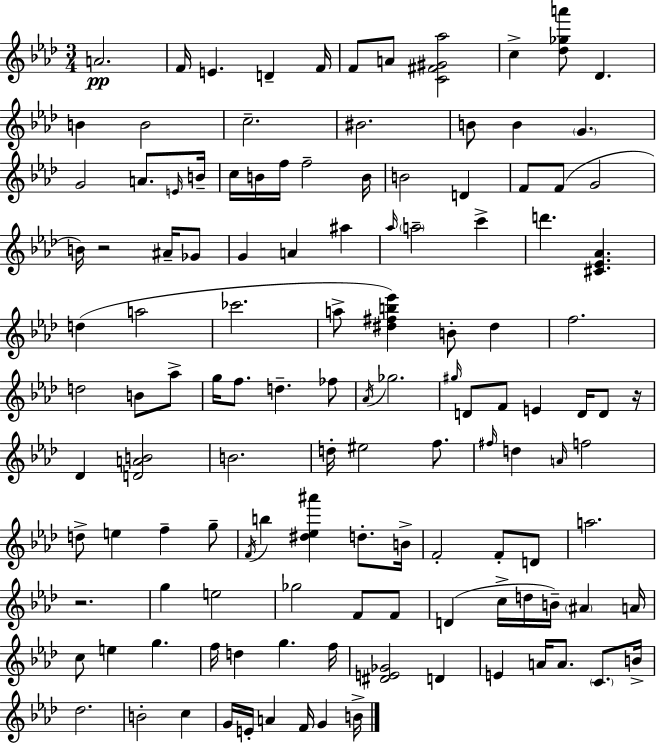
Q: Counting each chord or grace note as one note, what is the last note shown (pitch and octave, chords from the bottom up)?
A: B4